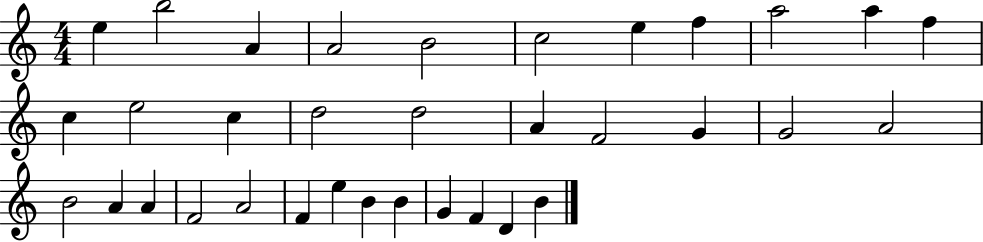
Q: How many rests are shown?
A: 0